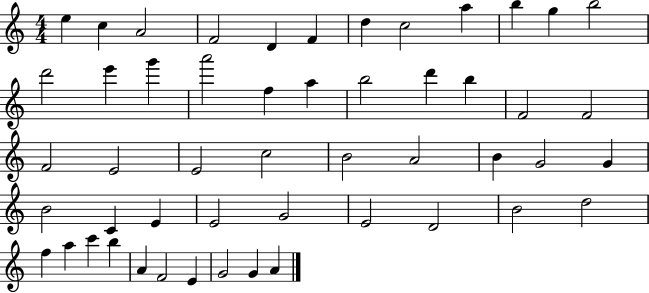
{
  \clef treble
  \numericTimeSignature
  \time 4/4
  \key c \major
  e''4 c''4 a'2 | f'2 d'4 f'4 | d''4 c''2 a''4 | b''4 g''4 b''2 | \break d'''2 e'''4 g'''4 | a'''2 f''4 a''4 | b''2 d'''4 b''4 | f'2 f'2 | \break f'2 e'2 | e'2 c''2 | b'2 a'2 | b'4 g'2 g'4 | \break b'2 c'4 e'4 | e'2 g'2 | e'2 d'2 | b'2 d''2 | \break f''4 a''4 c'''4 b''4 | a'4 f'2 e'4 | g'2 g'4 a'4 | \bar "|."
}